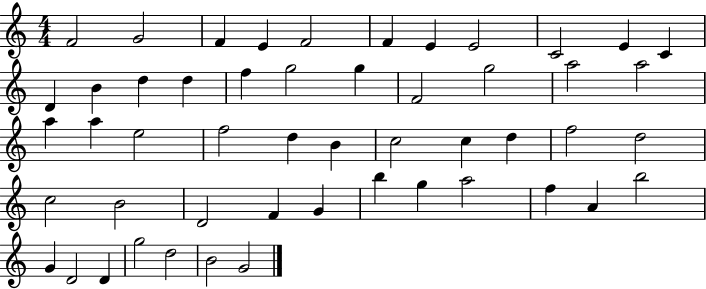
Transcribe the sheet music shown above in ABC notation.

X:1
T:
M:4/4
L:1/8
K:C
F4 G4 | F2 E2 F4 | F2 E2 E4 | C4 E2 C2 |
D2 B2 d2 d2 | f2 g4 g2 | F4 g4 | a4 a4 |
a2 a2 e4 | f4 d2 B2 | c4 c2 d2 | f4 d4 |
c4 B4 | D4 F2 G2 | b2 g2 a4 | f2 A2 b4 |
G2 D4 D2 | g4 d4 | B4 G4 |]